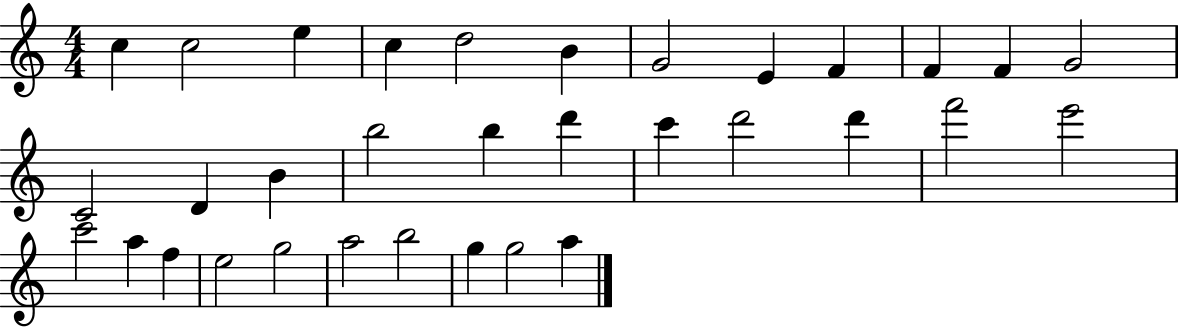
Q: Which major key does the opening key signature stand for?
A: C major